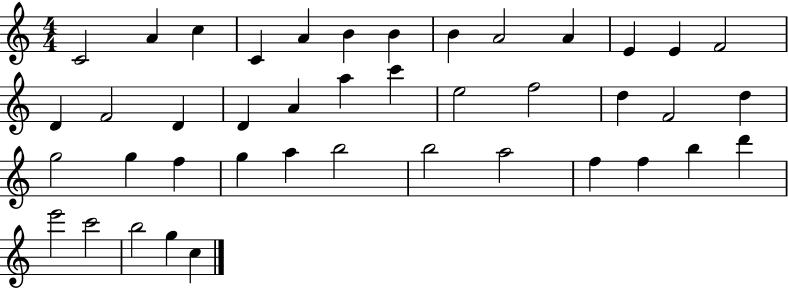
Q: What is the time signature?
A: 4/4